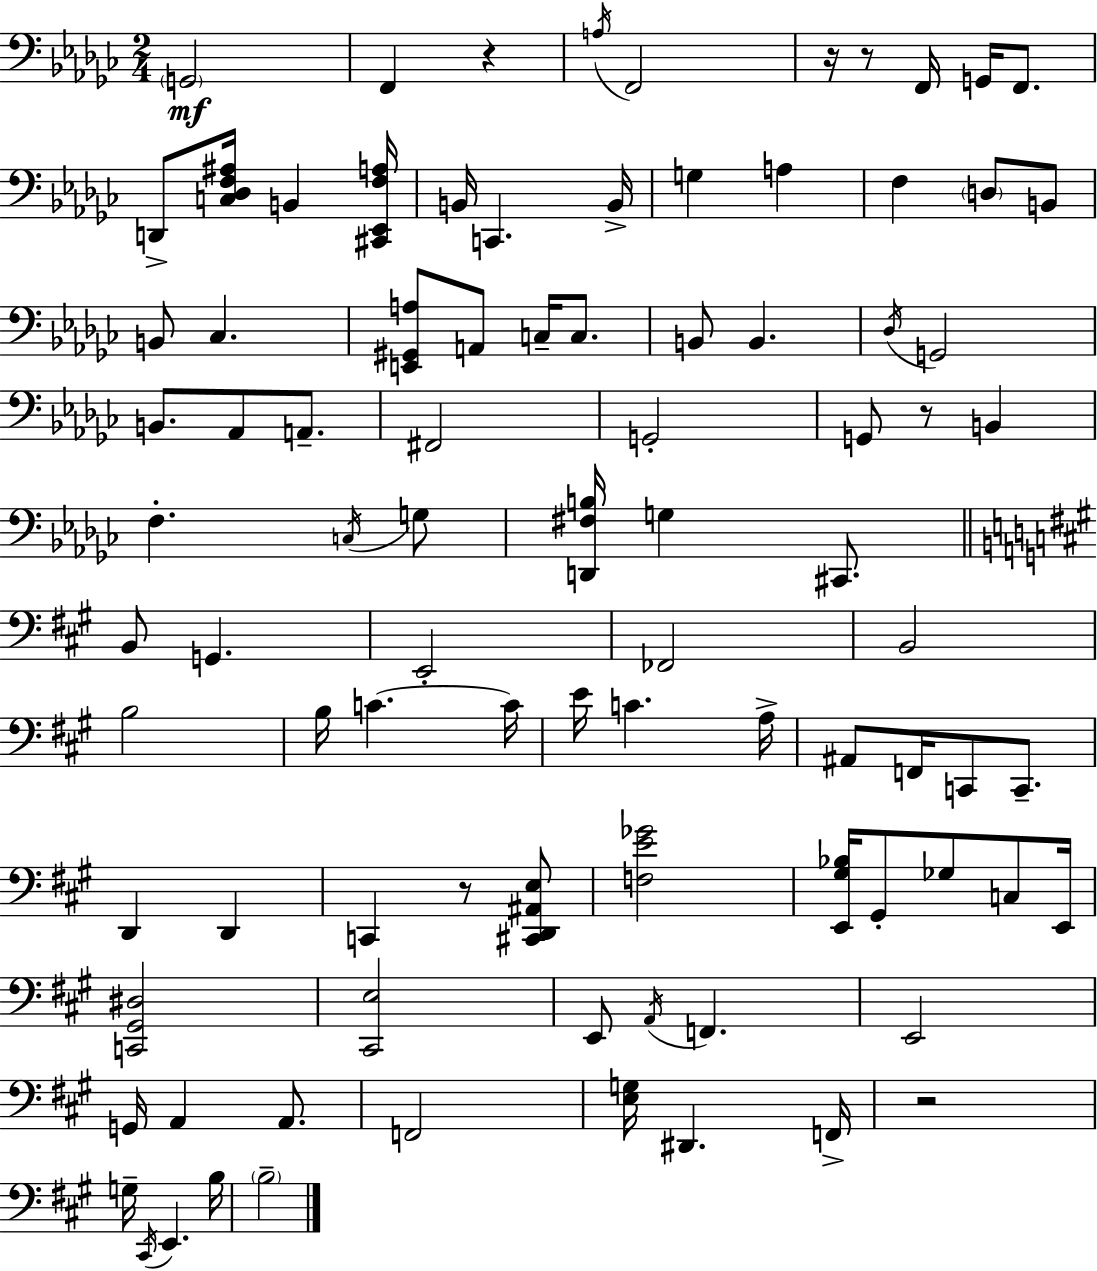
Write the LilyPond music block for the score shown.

{
  \clef bass
  \numericTimeSignature
  \time 2/4
  \key ees \minor
  \parenthesize g,2\mf | f,4 r4 | \acciaccatura { a16 } f,2 | r16 r8 f,16 g,16 f,8. | \break d,8-> <c des f ais>16 b,4 <cis, ees, f a>16 | b,16 c,4. b,16-> | g4 a4 | f4 \parenthesize d8 b,8 | \break b,8 ces4. | <e, gis, a>8 a,8 c16-- c8. | b,8 b,4. | \acciaccatura { des16 } g,2 | \break b,8. aes,8 a,8.-- | fis,2 | g,2-. | g,8 r8 b,4 | \break f4.-. \acciaccatura { c16 } g8 | <d, fis b>16 g4 cis,8. | \bar "||" \break \key a \major b,8 g,4. | e,2-. | fes,2 | b,2 | \break b2 | b16 c'4.~ c'16 | e'16 c'4. a16-> | ais,8 f,16 c,8 c,8.-- | \break d,4 d,4 | c,4 r8 <cis, d, ais, e>8 | <f e' ges'>2 | <e, gis bes>16 gis,8-. ges8 c8 e,16 | \break <c, gis, dis>2 | <cis, e>2 | e,8 \acciaccatura { a,16 } f,4. | e,2 | \break g,16 a,4 a,8. | f,2 | <e g>16 dis,4. f,16-> | r2 | \break g16-- \acciaccatura { cis,16 } e,4. b16 | \parenthesize b2-- | \bar "|."
}